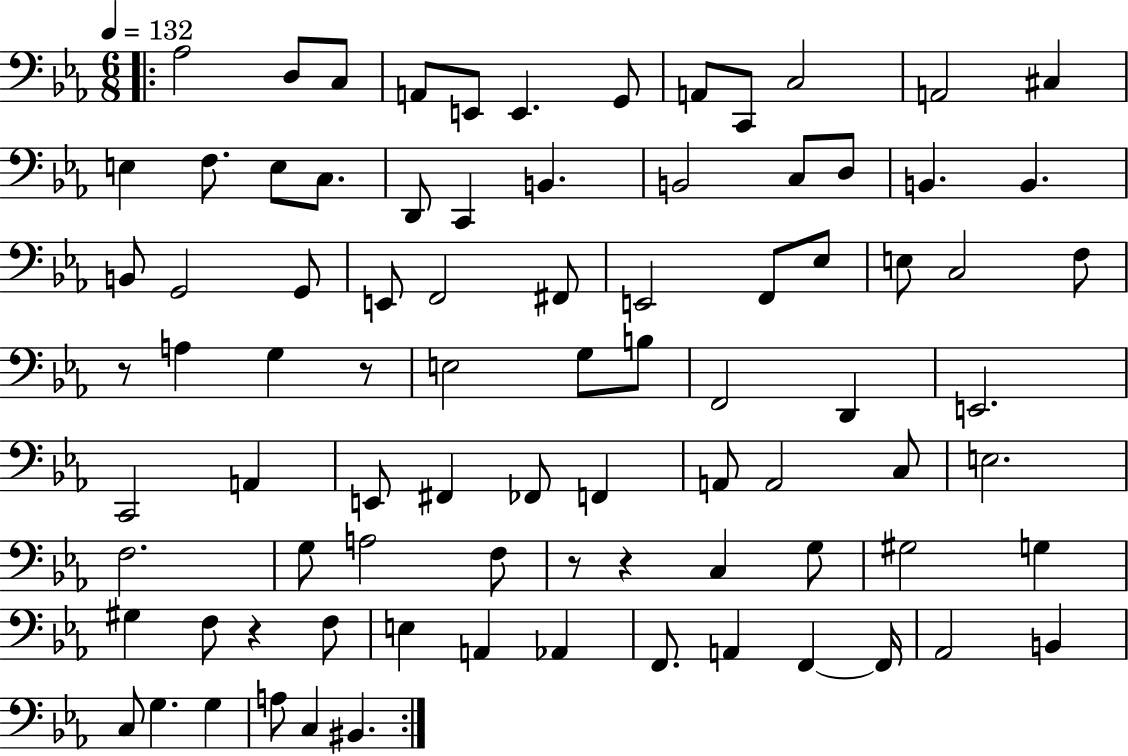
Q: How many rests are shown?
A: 5